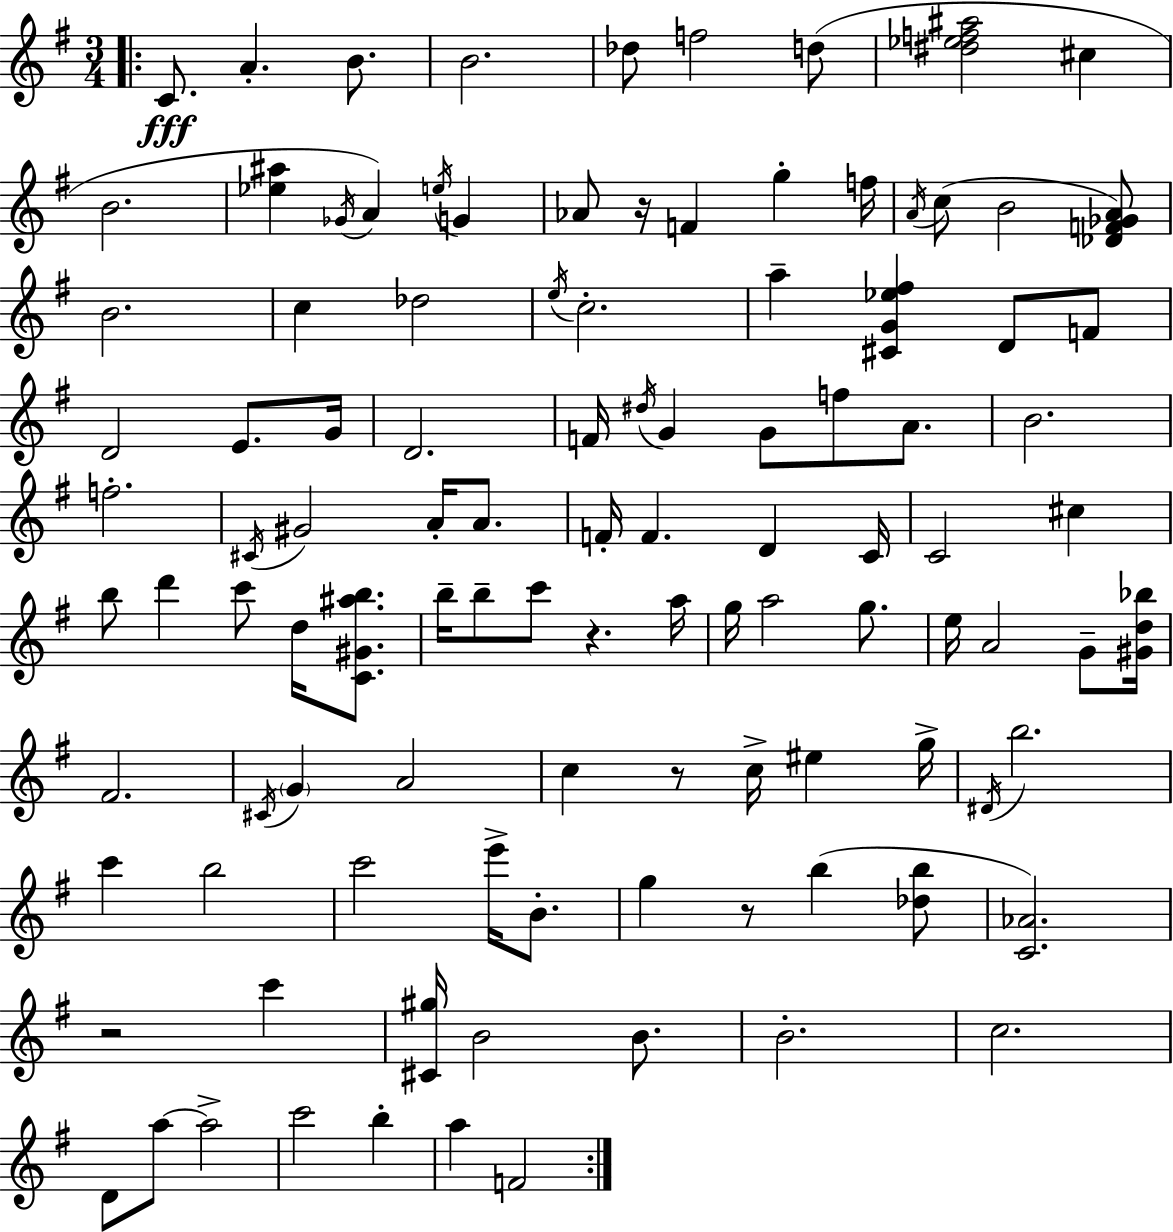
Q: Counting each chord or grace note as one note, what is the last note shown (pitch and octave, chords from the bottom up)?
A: F4